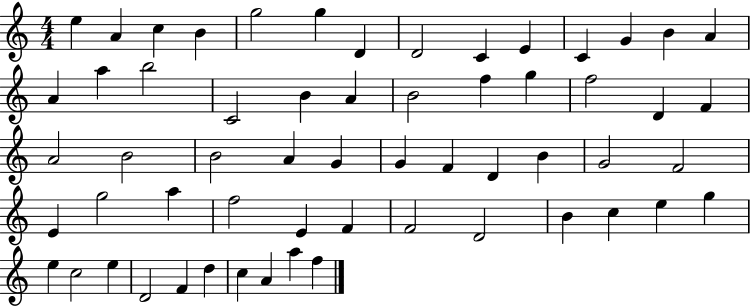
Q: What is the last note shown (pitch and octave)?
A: F5